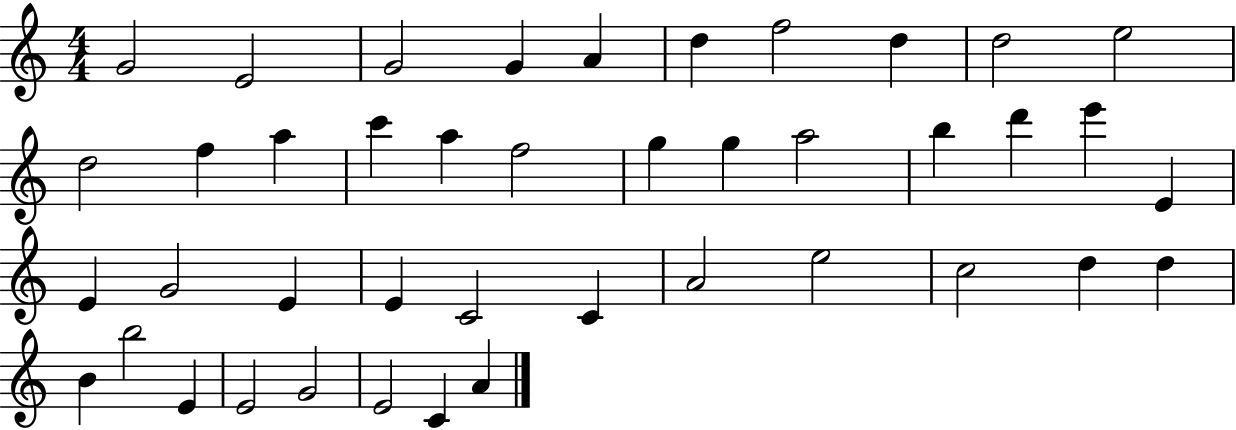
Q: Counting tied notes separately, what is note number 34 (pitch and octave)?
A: D5